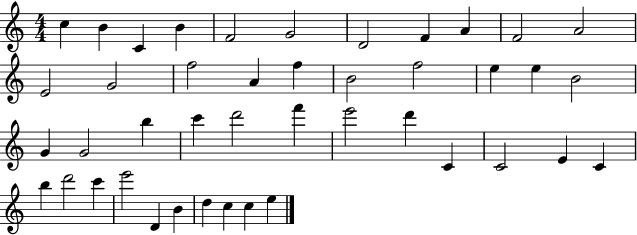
C5/q B4/q C4/q B4/q F4/h G4/h D4/h F4/q A4/q F4/h A4/h E4/h G4/h F5/h A4/q F5/q B4/h F5/h E5/q E5/q B4/h G4/q G4/h B5/q C6/q D6/h F6/q E6/h D6/q C4/q C4/h E4/q C4/q B5/q D6/h C6/q E6/h D4/q B4/q D5/q C5/q C5/q E5/q